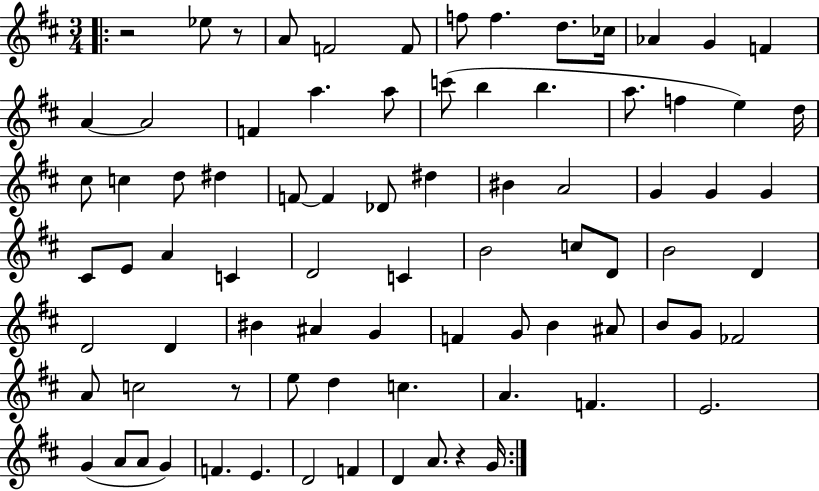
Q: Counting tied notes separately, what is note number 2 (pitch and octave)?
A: A4